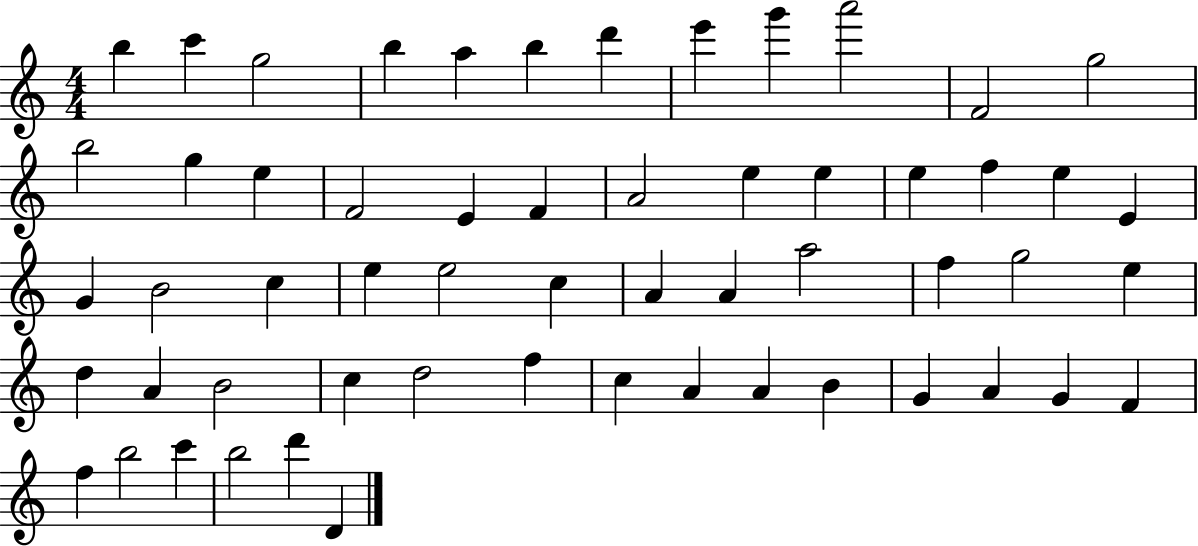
B5/q C6/q G5/h B5/q A5/q B5/q D6/q E6/q G6/q A6/h F4/h G5/h B5/h G5/q E5/q F4/h E4/q F4/q A4/h E5/q E5/q E5/q F5/q E5/q E4/q G4/q B4/h C5/q E5/q E5/h C5/q A4/q A4/q A5/h F5/q G5/h E5/q D5/q A4/q B4/h C5/q D5/h F5/q C5/q A4/q A4/q B4/q G4/q A4/q G4/q F4/q F5/q B5/h C6/q B5/h D6/q D4/q